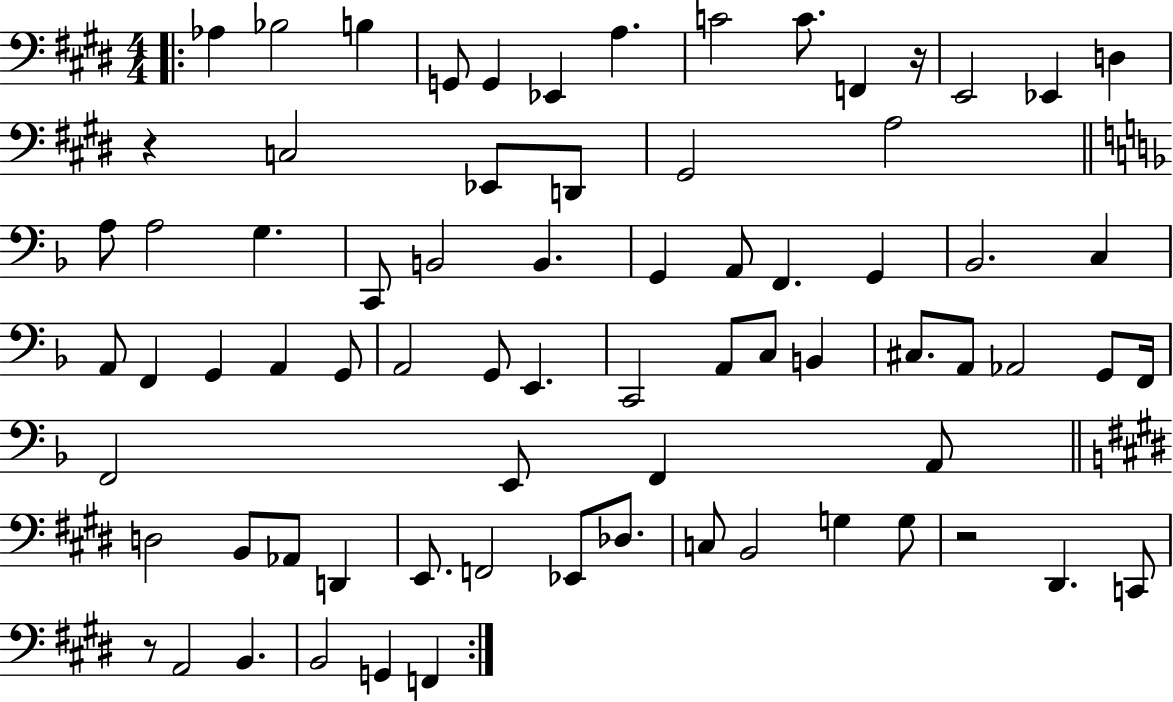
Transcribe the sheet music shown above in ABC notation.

X:1
T:
M:4/4
L:1/8
K:E clef=bass
|: _A,2 _B,4 =B,2 | =G,, =G,,2 _E,,2 A,3 | =C4 =C3/2 =F,,2 z/2 | E,,4 _E,,2 =D,2 |
z2 =C,4 _E,, =D,, | G,,4 A,4 ||
K:F clef=bass
A, A,4 G,3 | C,, =B,,4 =B,,3 | G,,2 A,, F,,3 G,,2 | B,,6 C,2 |
A,, F,,2 G,,2 A,,2 G,, | A,,4 G,, E,,3 | C,,4 A,, C, =B,,2 | ^C,3/2 A,, _A,,4 G,, F,,/2 |
F,,4 E,, F,,2 A,, ||
K:E clef=bass
=D,4 B,, _A,, =D,,2 | E,,3/2 =F,,4 _E,, _D,3/2 | =C, B,,4 =G,2 =G, | z4 D,,3 =C,, |
z A,,4 B,,3 | B,,4 =G,,2 =F,,2 :|